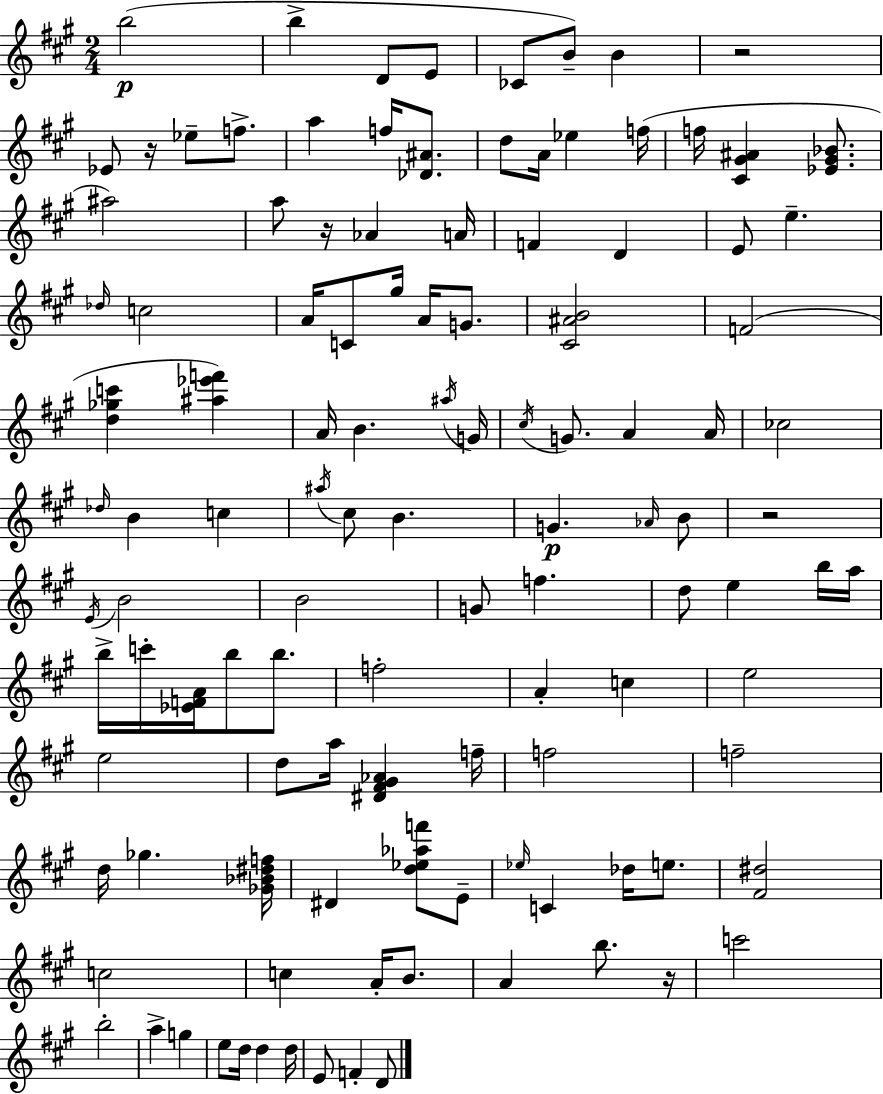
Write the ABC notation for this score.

X:1
T:
M:2/4
L:1/8
K:A
(!p!b4 | !accent!b2 D E | _C !tenuto!B) B2 | z4 |
_E z/2 !tenuto!_e !accent!=f3/2 | a2 =f/2 [_D^A]3/2 | d A/2 _e2 (=f/2 | =f/2 [CG^A]2 [_EG_B]3/2 |
^a4) | a z/2 _A2 =A/2 | =F2 D2 | E !tenuto!e3 |
{_d/2} =c4 | A/2 =C g/2 A/2 =G3/2 | [C^AB]4 | (=F4 |
[d_g=c']2 [^a_e'=f']2) | A/2 B3 {/^a/2} =G/2 | {/c/2} =G3/2 A2 A/2 | _c4 |
{_d/2} B2 =c2 | {/^a/2} c B3 | !p!=G3 {_A/2} B | z4 |
{/E/2} B4 | B4 | =G =f3 | d e2 b/2 a/2 |
!accent!b/2 .=c'/2 [_E=FA]/2 b b3/2 | .=f4 | .A2 =c2 | e4 |
e4 | d a/2 [^DFG_A]2 !tenuto!=f/2 | =f4 | !tenuto!=f4 |
d/2 _g3 [_G_B^d=f]/2 | ^D2 [=d_e_a=f'] !tenuto!=E | {_e/2} =C2 _d/2 =e3/2 | [F^d]4 |
=c4 | =c2 .A/2 B3/2 | A2 b3/2 z/2 | =c'4 |
.b4 | !accent!a2 =g2 | e d/2 d2 d/2 | E .=F2 D |]